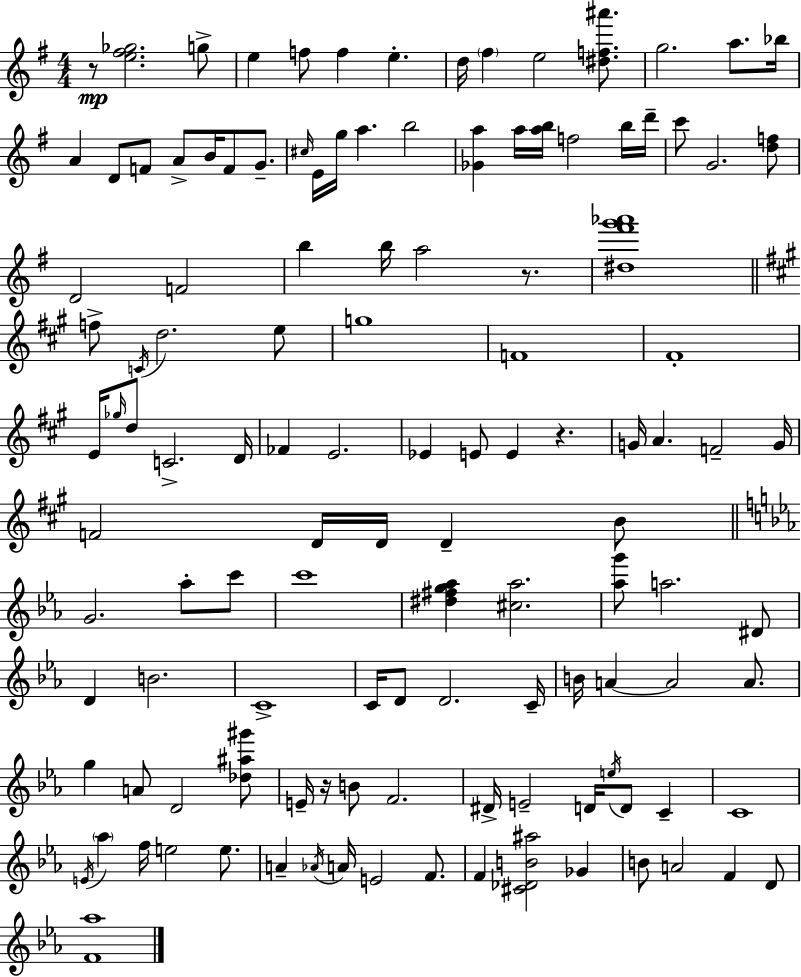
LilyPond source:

{
  \clef treble
  \numericTimeSignature
  \time 4/4
  \key e \minor
  r8\mp <e'' fis'' ges''>2. g''8-> | e''4 f''8 f''4 e''4.-. | d''16 \parenthesize fis''4 e''2 <dis'' f'' ais'''>8. | g''2. a''8. bes''16 | \break a'4 d'8 f'8 a'8-> b'16 f'8 g'8.-- | \grace { cis''16 } e'16 g''16 a''4. b''2 | <ges' a''>4 a''16 <a'' b''>16 f''2 b''16 d'''16-- | c'''8 g'2. <d'' f''>8 | \break d'2 f'2 | b''4 b''16 a''2 r8. | <dis'' fis''' g''' aes'''>1 | \bar "||" \break \key a \major f''8-> \acciaccatura { c'16 } d''2. e''8 | g''1 | f'1 | fis'1-. | \break e'16 \grace { ges''16 } d''8 c'2.-> d'16 | fes'4 e'2. | ees'4 e'8 e'4 r4. | g'16 a'4. f'2-- g'16 | \break f'2 d'16 d'16 d'4-- b'8 | \bar "||" \break \key c \minor g'2. aes''8-. c'''8 | c'''1 | <dis'' fis'' g'' aes''>4 <cis'' aes''>2. | <aes'' g'''>8 a''2. dis'8 | \break d'4 b'2. | c'1-> | c'16 d'8 d'2. c'16-- | b'16 a'4~ a'2 a'8. | \break g''4 a'8 d'2 <des'' ais'' gis'''>8 | e'16-- r16 b'8 f'2. | dis'16-> e'2-- d'16 \acciaccatura { e''16 } d'8 c'4-- | c'1 | \break \acciaccatura { e'16 } \parenthesize aes''4 f''16 e''2 e''8. | a'4-- \acciaccatura { aes'16 } a'16 e'2 f'8. | f'4 <cis' des' b' ais''>2 ges'4 | b'8 a'2 f'4 d'8 | \break <f' aes''>1 | \bar "|."
}